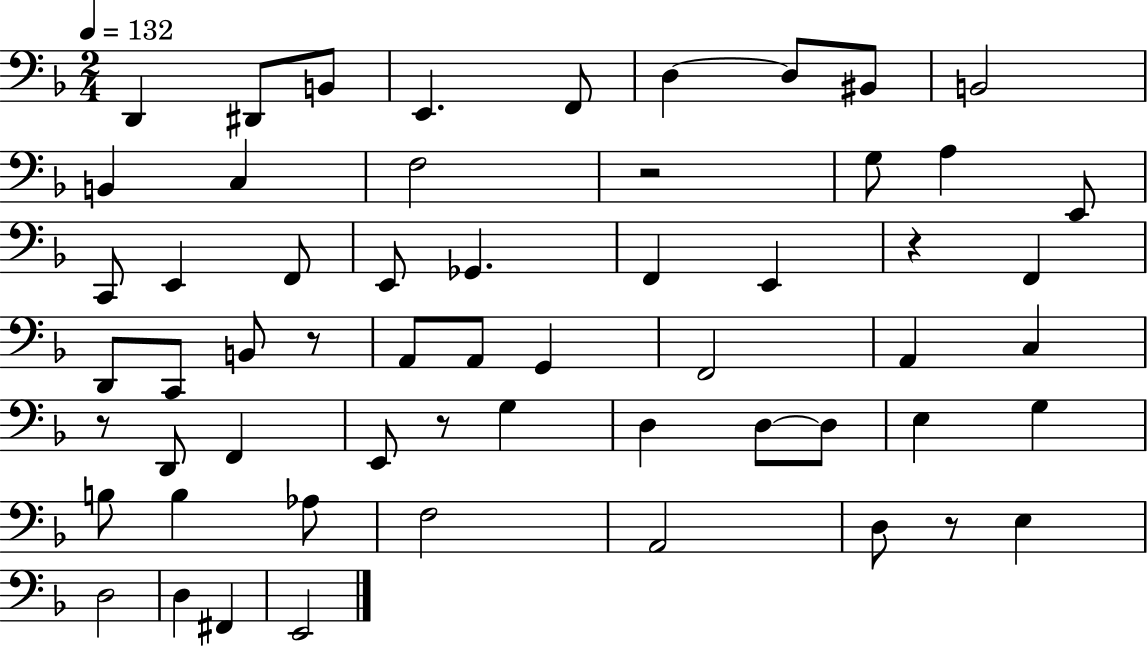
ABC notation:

X:1
T:
M:2/4
L:1/8
Q:1/4=132
K:F clef=bass
D,,2 ^D,, =B,, | E,,3 F,, | D,2- D, ^B,, | =B,,4 |
=B,,2 C,2 | F,4 | z4 | G, A,2 E,, |
C,, E,,2 F,, | E,, _G,,3 | F,,2 E,,2 | z2 F,,2 |
D,, C,, =B,, z | A,, A,, G,,2 | F,,4 | A,,2 C,2 |
z D,, F,,2 | E,, z G,2 | D,2 D,- D, | E,2 G,2 |
=B, =B,2 _A, | F,4 | A,,4 | D, z E,2 |
D,4 | D,2 ^F,,2 | E,,4 |]